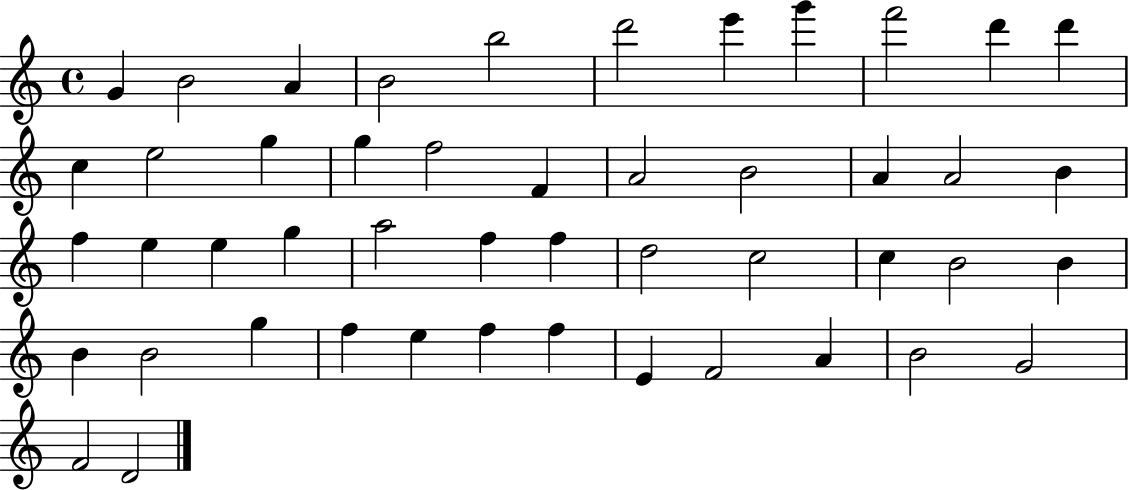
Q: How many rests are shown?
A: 0